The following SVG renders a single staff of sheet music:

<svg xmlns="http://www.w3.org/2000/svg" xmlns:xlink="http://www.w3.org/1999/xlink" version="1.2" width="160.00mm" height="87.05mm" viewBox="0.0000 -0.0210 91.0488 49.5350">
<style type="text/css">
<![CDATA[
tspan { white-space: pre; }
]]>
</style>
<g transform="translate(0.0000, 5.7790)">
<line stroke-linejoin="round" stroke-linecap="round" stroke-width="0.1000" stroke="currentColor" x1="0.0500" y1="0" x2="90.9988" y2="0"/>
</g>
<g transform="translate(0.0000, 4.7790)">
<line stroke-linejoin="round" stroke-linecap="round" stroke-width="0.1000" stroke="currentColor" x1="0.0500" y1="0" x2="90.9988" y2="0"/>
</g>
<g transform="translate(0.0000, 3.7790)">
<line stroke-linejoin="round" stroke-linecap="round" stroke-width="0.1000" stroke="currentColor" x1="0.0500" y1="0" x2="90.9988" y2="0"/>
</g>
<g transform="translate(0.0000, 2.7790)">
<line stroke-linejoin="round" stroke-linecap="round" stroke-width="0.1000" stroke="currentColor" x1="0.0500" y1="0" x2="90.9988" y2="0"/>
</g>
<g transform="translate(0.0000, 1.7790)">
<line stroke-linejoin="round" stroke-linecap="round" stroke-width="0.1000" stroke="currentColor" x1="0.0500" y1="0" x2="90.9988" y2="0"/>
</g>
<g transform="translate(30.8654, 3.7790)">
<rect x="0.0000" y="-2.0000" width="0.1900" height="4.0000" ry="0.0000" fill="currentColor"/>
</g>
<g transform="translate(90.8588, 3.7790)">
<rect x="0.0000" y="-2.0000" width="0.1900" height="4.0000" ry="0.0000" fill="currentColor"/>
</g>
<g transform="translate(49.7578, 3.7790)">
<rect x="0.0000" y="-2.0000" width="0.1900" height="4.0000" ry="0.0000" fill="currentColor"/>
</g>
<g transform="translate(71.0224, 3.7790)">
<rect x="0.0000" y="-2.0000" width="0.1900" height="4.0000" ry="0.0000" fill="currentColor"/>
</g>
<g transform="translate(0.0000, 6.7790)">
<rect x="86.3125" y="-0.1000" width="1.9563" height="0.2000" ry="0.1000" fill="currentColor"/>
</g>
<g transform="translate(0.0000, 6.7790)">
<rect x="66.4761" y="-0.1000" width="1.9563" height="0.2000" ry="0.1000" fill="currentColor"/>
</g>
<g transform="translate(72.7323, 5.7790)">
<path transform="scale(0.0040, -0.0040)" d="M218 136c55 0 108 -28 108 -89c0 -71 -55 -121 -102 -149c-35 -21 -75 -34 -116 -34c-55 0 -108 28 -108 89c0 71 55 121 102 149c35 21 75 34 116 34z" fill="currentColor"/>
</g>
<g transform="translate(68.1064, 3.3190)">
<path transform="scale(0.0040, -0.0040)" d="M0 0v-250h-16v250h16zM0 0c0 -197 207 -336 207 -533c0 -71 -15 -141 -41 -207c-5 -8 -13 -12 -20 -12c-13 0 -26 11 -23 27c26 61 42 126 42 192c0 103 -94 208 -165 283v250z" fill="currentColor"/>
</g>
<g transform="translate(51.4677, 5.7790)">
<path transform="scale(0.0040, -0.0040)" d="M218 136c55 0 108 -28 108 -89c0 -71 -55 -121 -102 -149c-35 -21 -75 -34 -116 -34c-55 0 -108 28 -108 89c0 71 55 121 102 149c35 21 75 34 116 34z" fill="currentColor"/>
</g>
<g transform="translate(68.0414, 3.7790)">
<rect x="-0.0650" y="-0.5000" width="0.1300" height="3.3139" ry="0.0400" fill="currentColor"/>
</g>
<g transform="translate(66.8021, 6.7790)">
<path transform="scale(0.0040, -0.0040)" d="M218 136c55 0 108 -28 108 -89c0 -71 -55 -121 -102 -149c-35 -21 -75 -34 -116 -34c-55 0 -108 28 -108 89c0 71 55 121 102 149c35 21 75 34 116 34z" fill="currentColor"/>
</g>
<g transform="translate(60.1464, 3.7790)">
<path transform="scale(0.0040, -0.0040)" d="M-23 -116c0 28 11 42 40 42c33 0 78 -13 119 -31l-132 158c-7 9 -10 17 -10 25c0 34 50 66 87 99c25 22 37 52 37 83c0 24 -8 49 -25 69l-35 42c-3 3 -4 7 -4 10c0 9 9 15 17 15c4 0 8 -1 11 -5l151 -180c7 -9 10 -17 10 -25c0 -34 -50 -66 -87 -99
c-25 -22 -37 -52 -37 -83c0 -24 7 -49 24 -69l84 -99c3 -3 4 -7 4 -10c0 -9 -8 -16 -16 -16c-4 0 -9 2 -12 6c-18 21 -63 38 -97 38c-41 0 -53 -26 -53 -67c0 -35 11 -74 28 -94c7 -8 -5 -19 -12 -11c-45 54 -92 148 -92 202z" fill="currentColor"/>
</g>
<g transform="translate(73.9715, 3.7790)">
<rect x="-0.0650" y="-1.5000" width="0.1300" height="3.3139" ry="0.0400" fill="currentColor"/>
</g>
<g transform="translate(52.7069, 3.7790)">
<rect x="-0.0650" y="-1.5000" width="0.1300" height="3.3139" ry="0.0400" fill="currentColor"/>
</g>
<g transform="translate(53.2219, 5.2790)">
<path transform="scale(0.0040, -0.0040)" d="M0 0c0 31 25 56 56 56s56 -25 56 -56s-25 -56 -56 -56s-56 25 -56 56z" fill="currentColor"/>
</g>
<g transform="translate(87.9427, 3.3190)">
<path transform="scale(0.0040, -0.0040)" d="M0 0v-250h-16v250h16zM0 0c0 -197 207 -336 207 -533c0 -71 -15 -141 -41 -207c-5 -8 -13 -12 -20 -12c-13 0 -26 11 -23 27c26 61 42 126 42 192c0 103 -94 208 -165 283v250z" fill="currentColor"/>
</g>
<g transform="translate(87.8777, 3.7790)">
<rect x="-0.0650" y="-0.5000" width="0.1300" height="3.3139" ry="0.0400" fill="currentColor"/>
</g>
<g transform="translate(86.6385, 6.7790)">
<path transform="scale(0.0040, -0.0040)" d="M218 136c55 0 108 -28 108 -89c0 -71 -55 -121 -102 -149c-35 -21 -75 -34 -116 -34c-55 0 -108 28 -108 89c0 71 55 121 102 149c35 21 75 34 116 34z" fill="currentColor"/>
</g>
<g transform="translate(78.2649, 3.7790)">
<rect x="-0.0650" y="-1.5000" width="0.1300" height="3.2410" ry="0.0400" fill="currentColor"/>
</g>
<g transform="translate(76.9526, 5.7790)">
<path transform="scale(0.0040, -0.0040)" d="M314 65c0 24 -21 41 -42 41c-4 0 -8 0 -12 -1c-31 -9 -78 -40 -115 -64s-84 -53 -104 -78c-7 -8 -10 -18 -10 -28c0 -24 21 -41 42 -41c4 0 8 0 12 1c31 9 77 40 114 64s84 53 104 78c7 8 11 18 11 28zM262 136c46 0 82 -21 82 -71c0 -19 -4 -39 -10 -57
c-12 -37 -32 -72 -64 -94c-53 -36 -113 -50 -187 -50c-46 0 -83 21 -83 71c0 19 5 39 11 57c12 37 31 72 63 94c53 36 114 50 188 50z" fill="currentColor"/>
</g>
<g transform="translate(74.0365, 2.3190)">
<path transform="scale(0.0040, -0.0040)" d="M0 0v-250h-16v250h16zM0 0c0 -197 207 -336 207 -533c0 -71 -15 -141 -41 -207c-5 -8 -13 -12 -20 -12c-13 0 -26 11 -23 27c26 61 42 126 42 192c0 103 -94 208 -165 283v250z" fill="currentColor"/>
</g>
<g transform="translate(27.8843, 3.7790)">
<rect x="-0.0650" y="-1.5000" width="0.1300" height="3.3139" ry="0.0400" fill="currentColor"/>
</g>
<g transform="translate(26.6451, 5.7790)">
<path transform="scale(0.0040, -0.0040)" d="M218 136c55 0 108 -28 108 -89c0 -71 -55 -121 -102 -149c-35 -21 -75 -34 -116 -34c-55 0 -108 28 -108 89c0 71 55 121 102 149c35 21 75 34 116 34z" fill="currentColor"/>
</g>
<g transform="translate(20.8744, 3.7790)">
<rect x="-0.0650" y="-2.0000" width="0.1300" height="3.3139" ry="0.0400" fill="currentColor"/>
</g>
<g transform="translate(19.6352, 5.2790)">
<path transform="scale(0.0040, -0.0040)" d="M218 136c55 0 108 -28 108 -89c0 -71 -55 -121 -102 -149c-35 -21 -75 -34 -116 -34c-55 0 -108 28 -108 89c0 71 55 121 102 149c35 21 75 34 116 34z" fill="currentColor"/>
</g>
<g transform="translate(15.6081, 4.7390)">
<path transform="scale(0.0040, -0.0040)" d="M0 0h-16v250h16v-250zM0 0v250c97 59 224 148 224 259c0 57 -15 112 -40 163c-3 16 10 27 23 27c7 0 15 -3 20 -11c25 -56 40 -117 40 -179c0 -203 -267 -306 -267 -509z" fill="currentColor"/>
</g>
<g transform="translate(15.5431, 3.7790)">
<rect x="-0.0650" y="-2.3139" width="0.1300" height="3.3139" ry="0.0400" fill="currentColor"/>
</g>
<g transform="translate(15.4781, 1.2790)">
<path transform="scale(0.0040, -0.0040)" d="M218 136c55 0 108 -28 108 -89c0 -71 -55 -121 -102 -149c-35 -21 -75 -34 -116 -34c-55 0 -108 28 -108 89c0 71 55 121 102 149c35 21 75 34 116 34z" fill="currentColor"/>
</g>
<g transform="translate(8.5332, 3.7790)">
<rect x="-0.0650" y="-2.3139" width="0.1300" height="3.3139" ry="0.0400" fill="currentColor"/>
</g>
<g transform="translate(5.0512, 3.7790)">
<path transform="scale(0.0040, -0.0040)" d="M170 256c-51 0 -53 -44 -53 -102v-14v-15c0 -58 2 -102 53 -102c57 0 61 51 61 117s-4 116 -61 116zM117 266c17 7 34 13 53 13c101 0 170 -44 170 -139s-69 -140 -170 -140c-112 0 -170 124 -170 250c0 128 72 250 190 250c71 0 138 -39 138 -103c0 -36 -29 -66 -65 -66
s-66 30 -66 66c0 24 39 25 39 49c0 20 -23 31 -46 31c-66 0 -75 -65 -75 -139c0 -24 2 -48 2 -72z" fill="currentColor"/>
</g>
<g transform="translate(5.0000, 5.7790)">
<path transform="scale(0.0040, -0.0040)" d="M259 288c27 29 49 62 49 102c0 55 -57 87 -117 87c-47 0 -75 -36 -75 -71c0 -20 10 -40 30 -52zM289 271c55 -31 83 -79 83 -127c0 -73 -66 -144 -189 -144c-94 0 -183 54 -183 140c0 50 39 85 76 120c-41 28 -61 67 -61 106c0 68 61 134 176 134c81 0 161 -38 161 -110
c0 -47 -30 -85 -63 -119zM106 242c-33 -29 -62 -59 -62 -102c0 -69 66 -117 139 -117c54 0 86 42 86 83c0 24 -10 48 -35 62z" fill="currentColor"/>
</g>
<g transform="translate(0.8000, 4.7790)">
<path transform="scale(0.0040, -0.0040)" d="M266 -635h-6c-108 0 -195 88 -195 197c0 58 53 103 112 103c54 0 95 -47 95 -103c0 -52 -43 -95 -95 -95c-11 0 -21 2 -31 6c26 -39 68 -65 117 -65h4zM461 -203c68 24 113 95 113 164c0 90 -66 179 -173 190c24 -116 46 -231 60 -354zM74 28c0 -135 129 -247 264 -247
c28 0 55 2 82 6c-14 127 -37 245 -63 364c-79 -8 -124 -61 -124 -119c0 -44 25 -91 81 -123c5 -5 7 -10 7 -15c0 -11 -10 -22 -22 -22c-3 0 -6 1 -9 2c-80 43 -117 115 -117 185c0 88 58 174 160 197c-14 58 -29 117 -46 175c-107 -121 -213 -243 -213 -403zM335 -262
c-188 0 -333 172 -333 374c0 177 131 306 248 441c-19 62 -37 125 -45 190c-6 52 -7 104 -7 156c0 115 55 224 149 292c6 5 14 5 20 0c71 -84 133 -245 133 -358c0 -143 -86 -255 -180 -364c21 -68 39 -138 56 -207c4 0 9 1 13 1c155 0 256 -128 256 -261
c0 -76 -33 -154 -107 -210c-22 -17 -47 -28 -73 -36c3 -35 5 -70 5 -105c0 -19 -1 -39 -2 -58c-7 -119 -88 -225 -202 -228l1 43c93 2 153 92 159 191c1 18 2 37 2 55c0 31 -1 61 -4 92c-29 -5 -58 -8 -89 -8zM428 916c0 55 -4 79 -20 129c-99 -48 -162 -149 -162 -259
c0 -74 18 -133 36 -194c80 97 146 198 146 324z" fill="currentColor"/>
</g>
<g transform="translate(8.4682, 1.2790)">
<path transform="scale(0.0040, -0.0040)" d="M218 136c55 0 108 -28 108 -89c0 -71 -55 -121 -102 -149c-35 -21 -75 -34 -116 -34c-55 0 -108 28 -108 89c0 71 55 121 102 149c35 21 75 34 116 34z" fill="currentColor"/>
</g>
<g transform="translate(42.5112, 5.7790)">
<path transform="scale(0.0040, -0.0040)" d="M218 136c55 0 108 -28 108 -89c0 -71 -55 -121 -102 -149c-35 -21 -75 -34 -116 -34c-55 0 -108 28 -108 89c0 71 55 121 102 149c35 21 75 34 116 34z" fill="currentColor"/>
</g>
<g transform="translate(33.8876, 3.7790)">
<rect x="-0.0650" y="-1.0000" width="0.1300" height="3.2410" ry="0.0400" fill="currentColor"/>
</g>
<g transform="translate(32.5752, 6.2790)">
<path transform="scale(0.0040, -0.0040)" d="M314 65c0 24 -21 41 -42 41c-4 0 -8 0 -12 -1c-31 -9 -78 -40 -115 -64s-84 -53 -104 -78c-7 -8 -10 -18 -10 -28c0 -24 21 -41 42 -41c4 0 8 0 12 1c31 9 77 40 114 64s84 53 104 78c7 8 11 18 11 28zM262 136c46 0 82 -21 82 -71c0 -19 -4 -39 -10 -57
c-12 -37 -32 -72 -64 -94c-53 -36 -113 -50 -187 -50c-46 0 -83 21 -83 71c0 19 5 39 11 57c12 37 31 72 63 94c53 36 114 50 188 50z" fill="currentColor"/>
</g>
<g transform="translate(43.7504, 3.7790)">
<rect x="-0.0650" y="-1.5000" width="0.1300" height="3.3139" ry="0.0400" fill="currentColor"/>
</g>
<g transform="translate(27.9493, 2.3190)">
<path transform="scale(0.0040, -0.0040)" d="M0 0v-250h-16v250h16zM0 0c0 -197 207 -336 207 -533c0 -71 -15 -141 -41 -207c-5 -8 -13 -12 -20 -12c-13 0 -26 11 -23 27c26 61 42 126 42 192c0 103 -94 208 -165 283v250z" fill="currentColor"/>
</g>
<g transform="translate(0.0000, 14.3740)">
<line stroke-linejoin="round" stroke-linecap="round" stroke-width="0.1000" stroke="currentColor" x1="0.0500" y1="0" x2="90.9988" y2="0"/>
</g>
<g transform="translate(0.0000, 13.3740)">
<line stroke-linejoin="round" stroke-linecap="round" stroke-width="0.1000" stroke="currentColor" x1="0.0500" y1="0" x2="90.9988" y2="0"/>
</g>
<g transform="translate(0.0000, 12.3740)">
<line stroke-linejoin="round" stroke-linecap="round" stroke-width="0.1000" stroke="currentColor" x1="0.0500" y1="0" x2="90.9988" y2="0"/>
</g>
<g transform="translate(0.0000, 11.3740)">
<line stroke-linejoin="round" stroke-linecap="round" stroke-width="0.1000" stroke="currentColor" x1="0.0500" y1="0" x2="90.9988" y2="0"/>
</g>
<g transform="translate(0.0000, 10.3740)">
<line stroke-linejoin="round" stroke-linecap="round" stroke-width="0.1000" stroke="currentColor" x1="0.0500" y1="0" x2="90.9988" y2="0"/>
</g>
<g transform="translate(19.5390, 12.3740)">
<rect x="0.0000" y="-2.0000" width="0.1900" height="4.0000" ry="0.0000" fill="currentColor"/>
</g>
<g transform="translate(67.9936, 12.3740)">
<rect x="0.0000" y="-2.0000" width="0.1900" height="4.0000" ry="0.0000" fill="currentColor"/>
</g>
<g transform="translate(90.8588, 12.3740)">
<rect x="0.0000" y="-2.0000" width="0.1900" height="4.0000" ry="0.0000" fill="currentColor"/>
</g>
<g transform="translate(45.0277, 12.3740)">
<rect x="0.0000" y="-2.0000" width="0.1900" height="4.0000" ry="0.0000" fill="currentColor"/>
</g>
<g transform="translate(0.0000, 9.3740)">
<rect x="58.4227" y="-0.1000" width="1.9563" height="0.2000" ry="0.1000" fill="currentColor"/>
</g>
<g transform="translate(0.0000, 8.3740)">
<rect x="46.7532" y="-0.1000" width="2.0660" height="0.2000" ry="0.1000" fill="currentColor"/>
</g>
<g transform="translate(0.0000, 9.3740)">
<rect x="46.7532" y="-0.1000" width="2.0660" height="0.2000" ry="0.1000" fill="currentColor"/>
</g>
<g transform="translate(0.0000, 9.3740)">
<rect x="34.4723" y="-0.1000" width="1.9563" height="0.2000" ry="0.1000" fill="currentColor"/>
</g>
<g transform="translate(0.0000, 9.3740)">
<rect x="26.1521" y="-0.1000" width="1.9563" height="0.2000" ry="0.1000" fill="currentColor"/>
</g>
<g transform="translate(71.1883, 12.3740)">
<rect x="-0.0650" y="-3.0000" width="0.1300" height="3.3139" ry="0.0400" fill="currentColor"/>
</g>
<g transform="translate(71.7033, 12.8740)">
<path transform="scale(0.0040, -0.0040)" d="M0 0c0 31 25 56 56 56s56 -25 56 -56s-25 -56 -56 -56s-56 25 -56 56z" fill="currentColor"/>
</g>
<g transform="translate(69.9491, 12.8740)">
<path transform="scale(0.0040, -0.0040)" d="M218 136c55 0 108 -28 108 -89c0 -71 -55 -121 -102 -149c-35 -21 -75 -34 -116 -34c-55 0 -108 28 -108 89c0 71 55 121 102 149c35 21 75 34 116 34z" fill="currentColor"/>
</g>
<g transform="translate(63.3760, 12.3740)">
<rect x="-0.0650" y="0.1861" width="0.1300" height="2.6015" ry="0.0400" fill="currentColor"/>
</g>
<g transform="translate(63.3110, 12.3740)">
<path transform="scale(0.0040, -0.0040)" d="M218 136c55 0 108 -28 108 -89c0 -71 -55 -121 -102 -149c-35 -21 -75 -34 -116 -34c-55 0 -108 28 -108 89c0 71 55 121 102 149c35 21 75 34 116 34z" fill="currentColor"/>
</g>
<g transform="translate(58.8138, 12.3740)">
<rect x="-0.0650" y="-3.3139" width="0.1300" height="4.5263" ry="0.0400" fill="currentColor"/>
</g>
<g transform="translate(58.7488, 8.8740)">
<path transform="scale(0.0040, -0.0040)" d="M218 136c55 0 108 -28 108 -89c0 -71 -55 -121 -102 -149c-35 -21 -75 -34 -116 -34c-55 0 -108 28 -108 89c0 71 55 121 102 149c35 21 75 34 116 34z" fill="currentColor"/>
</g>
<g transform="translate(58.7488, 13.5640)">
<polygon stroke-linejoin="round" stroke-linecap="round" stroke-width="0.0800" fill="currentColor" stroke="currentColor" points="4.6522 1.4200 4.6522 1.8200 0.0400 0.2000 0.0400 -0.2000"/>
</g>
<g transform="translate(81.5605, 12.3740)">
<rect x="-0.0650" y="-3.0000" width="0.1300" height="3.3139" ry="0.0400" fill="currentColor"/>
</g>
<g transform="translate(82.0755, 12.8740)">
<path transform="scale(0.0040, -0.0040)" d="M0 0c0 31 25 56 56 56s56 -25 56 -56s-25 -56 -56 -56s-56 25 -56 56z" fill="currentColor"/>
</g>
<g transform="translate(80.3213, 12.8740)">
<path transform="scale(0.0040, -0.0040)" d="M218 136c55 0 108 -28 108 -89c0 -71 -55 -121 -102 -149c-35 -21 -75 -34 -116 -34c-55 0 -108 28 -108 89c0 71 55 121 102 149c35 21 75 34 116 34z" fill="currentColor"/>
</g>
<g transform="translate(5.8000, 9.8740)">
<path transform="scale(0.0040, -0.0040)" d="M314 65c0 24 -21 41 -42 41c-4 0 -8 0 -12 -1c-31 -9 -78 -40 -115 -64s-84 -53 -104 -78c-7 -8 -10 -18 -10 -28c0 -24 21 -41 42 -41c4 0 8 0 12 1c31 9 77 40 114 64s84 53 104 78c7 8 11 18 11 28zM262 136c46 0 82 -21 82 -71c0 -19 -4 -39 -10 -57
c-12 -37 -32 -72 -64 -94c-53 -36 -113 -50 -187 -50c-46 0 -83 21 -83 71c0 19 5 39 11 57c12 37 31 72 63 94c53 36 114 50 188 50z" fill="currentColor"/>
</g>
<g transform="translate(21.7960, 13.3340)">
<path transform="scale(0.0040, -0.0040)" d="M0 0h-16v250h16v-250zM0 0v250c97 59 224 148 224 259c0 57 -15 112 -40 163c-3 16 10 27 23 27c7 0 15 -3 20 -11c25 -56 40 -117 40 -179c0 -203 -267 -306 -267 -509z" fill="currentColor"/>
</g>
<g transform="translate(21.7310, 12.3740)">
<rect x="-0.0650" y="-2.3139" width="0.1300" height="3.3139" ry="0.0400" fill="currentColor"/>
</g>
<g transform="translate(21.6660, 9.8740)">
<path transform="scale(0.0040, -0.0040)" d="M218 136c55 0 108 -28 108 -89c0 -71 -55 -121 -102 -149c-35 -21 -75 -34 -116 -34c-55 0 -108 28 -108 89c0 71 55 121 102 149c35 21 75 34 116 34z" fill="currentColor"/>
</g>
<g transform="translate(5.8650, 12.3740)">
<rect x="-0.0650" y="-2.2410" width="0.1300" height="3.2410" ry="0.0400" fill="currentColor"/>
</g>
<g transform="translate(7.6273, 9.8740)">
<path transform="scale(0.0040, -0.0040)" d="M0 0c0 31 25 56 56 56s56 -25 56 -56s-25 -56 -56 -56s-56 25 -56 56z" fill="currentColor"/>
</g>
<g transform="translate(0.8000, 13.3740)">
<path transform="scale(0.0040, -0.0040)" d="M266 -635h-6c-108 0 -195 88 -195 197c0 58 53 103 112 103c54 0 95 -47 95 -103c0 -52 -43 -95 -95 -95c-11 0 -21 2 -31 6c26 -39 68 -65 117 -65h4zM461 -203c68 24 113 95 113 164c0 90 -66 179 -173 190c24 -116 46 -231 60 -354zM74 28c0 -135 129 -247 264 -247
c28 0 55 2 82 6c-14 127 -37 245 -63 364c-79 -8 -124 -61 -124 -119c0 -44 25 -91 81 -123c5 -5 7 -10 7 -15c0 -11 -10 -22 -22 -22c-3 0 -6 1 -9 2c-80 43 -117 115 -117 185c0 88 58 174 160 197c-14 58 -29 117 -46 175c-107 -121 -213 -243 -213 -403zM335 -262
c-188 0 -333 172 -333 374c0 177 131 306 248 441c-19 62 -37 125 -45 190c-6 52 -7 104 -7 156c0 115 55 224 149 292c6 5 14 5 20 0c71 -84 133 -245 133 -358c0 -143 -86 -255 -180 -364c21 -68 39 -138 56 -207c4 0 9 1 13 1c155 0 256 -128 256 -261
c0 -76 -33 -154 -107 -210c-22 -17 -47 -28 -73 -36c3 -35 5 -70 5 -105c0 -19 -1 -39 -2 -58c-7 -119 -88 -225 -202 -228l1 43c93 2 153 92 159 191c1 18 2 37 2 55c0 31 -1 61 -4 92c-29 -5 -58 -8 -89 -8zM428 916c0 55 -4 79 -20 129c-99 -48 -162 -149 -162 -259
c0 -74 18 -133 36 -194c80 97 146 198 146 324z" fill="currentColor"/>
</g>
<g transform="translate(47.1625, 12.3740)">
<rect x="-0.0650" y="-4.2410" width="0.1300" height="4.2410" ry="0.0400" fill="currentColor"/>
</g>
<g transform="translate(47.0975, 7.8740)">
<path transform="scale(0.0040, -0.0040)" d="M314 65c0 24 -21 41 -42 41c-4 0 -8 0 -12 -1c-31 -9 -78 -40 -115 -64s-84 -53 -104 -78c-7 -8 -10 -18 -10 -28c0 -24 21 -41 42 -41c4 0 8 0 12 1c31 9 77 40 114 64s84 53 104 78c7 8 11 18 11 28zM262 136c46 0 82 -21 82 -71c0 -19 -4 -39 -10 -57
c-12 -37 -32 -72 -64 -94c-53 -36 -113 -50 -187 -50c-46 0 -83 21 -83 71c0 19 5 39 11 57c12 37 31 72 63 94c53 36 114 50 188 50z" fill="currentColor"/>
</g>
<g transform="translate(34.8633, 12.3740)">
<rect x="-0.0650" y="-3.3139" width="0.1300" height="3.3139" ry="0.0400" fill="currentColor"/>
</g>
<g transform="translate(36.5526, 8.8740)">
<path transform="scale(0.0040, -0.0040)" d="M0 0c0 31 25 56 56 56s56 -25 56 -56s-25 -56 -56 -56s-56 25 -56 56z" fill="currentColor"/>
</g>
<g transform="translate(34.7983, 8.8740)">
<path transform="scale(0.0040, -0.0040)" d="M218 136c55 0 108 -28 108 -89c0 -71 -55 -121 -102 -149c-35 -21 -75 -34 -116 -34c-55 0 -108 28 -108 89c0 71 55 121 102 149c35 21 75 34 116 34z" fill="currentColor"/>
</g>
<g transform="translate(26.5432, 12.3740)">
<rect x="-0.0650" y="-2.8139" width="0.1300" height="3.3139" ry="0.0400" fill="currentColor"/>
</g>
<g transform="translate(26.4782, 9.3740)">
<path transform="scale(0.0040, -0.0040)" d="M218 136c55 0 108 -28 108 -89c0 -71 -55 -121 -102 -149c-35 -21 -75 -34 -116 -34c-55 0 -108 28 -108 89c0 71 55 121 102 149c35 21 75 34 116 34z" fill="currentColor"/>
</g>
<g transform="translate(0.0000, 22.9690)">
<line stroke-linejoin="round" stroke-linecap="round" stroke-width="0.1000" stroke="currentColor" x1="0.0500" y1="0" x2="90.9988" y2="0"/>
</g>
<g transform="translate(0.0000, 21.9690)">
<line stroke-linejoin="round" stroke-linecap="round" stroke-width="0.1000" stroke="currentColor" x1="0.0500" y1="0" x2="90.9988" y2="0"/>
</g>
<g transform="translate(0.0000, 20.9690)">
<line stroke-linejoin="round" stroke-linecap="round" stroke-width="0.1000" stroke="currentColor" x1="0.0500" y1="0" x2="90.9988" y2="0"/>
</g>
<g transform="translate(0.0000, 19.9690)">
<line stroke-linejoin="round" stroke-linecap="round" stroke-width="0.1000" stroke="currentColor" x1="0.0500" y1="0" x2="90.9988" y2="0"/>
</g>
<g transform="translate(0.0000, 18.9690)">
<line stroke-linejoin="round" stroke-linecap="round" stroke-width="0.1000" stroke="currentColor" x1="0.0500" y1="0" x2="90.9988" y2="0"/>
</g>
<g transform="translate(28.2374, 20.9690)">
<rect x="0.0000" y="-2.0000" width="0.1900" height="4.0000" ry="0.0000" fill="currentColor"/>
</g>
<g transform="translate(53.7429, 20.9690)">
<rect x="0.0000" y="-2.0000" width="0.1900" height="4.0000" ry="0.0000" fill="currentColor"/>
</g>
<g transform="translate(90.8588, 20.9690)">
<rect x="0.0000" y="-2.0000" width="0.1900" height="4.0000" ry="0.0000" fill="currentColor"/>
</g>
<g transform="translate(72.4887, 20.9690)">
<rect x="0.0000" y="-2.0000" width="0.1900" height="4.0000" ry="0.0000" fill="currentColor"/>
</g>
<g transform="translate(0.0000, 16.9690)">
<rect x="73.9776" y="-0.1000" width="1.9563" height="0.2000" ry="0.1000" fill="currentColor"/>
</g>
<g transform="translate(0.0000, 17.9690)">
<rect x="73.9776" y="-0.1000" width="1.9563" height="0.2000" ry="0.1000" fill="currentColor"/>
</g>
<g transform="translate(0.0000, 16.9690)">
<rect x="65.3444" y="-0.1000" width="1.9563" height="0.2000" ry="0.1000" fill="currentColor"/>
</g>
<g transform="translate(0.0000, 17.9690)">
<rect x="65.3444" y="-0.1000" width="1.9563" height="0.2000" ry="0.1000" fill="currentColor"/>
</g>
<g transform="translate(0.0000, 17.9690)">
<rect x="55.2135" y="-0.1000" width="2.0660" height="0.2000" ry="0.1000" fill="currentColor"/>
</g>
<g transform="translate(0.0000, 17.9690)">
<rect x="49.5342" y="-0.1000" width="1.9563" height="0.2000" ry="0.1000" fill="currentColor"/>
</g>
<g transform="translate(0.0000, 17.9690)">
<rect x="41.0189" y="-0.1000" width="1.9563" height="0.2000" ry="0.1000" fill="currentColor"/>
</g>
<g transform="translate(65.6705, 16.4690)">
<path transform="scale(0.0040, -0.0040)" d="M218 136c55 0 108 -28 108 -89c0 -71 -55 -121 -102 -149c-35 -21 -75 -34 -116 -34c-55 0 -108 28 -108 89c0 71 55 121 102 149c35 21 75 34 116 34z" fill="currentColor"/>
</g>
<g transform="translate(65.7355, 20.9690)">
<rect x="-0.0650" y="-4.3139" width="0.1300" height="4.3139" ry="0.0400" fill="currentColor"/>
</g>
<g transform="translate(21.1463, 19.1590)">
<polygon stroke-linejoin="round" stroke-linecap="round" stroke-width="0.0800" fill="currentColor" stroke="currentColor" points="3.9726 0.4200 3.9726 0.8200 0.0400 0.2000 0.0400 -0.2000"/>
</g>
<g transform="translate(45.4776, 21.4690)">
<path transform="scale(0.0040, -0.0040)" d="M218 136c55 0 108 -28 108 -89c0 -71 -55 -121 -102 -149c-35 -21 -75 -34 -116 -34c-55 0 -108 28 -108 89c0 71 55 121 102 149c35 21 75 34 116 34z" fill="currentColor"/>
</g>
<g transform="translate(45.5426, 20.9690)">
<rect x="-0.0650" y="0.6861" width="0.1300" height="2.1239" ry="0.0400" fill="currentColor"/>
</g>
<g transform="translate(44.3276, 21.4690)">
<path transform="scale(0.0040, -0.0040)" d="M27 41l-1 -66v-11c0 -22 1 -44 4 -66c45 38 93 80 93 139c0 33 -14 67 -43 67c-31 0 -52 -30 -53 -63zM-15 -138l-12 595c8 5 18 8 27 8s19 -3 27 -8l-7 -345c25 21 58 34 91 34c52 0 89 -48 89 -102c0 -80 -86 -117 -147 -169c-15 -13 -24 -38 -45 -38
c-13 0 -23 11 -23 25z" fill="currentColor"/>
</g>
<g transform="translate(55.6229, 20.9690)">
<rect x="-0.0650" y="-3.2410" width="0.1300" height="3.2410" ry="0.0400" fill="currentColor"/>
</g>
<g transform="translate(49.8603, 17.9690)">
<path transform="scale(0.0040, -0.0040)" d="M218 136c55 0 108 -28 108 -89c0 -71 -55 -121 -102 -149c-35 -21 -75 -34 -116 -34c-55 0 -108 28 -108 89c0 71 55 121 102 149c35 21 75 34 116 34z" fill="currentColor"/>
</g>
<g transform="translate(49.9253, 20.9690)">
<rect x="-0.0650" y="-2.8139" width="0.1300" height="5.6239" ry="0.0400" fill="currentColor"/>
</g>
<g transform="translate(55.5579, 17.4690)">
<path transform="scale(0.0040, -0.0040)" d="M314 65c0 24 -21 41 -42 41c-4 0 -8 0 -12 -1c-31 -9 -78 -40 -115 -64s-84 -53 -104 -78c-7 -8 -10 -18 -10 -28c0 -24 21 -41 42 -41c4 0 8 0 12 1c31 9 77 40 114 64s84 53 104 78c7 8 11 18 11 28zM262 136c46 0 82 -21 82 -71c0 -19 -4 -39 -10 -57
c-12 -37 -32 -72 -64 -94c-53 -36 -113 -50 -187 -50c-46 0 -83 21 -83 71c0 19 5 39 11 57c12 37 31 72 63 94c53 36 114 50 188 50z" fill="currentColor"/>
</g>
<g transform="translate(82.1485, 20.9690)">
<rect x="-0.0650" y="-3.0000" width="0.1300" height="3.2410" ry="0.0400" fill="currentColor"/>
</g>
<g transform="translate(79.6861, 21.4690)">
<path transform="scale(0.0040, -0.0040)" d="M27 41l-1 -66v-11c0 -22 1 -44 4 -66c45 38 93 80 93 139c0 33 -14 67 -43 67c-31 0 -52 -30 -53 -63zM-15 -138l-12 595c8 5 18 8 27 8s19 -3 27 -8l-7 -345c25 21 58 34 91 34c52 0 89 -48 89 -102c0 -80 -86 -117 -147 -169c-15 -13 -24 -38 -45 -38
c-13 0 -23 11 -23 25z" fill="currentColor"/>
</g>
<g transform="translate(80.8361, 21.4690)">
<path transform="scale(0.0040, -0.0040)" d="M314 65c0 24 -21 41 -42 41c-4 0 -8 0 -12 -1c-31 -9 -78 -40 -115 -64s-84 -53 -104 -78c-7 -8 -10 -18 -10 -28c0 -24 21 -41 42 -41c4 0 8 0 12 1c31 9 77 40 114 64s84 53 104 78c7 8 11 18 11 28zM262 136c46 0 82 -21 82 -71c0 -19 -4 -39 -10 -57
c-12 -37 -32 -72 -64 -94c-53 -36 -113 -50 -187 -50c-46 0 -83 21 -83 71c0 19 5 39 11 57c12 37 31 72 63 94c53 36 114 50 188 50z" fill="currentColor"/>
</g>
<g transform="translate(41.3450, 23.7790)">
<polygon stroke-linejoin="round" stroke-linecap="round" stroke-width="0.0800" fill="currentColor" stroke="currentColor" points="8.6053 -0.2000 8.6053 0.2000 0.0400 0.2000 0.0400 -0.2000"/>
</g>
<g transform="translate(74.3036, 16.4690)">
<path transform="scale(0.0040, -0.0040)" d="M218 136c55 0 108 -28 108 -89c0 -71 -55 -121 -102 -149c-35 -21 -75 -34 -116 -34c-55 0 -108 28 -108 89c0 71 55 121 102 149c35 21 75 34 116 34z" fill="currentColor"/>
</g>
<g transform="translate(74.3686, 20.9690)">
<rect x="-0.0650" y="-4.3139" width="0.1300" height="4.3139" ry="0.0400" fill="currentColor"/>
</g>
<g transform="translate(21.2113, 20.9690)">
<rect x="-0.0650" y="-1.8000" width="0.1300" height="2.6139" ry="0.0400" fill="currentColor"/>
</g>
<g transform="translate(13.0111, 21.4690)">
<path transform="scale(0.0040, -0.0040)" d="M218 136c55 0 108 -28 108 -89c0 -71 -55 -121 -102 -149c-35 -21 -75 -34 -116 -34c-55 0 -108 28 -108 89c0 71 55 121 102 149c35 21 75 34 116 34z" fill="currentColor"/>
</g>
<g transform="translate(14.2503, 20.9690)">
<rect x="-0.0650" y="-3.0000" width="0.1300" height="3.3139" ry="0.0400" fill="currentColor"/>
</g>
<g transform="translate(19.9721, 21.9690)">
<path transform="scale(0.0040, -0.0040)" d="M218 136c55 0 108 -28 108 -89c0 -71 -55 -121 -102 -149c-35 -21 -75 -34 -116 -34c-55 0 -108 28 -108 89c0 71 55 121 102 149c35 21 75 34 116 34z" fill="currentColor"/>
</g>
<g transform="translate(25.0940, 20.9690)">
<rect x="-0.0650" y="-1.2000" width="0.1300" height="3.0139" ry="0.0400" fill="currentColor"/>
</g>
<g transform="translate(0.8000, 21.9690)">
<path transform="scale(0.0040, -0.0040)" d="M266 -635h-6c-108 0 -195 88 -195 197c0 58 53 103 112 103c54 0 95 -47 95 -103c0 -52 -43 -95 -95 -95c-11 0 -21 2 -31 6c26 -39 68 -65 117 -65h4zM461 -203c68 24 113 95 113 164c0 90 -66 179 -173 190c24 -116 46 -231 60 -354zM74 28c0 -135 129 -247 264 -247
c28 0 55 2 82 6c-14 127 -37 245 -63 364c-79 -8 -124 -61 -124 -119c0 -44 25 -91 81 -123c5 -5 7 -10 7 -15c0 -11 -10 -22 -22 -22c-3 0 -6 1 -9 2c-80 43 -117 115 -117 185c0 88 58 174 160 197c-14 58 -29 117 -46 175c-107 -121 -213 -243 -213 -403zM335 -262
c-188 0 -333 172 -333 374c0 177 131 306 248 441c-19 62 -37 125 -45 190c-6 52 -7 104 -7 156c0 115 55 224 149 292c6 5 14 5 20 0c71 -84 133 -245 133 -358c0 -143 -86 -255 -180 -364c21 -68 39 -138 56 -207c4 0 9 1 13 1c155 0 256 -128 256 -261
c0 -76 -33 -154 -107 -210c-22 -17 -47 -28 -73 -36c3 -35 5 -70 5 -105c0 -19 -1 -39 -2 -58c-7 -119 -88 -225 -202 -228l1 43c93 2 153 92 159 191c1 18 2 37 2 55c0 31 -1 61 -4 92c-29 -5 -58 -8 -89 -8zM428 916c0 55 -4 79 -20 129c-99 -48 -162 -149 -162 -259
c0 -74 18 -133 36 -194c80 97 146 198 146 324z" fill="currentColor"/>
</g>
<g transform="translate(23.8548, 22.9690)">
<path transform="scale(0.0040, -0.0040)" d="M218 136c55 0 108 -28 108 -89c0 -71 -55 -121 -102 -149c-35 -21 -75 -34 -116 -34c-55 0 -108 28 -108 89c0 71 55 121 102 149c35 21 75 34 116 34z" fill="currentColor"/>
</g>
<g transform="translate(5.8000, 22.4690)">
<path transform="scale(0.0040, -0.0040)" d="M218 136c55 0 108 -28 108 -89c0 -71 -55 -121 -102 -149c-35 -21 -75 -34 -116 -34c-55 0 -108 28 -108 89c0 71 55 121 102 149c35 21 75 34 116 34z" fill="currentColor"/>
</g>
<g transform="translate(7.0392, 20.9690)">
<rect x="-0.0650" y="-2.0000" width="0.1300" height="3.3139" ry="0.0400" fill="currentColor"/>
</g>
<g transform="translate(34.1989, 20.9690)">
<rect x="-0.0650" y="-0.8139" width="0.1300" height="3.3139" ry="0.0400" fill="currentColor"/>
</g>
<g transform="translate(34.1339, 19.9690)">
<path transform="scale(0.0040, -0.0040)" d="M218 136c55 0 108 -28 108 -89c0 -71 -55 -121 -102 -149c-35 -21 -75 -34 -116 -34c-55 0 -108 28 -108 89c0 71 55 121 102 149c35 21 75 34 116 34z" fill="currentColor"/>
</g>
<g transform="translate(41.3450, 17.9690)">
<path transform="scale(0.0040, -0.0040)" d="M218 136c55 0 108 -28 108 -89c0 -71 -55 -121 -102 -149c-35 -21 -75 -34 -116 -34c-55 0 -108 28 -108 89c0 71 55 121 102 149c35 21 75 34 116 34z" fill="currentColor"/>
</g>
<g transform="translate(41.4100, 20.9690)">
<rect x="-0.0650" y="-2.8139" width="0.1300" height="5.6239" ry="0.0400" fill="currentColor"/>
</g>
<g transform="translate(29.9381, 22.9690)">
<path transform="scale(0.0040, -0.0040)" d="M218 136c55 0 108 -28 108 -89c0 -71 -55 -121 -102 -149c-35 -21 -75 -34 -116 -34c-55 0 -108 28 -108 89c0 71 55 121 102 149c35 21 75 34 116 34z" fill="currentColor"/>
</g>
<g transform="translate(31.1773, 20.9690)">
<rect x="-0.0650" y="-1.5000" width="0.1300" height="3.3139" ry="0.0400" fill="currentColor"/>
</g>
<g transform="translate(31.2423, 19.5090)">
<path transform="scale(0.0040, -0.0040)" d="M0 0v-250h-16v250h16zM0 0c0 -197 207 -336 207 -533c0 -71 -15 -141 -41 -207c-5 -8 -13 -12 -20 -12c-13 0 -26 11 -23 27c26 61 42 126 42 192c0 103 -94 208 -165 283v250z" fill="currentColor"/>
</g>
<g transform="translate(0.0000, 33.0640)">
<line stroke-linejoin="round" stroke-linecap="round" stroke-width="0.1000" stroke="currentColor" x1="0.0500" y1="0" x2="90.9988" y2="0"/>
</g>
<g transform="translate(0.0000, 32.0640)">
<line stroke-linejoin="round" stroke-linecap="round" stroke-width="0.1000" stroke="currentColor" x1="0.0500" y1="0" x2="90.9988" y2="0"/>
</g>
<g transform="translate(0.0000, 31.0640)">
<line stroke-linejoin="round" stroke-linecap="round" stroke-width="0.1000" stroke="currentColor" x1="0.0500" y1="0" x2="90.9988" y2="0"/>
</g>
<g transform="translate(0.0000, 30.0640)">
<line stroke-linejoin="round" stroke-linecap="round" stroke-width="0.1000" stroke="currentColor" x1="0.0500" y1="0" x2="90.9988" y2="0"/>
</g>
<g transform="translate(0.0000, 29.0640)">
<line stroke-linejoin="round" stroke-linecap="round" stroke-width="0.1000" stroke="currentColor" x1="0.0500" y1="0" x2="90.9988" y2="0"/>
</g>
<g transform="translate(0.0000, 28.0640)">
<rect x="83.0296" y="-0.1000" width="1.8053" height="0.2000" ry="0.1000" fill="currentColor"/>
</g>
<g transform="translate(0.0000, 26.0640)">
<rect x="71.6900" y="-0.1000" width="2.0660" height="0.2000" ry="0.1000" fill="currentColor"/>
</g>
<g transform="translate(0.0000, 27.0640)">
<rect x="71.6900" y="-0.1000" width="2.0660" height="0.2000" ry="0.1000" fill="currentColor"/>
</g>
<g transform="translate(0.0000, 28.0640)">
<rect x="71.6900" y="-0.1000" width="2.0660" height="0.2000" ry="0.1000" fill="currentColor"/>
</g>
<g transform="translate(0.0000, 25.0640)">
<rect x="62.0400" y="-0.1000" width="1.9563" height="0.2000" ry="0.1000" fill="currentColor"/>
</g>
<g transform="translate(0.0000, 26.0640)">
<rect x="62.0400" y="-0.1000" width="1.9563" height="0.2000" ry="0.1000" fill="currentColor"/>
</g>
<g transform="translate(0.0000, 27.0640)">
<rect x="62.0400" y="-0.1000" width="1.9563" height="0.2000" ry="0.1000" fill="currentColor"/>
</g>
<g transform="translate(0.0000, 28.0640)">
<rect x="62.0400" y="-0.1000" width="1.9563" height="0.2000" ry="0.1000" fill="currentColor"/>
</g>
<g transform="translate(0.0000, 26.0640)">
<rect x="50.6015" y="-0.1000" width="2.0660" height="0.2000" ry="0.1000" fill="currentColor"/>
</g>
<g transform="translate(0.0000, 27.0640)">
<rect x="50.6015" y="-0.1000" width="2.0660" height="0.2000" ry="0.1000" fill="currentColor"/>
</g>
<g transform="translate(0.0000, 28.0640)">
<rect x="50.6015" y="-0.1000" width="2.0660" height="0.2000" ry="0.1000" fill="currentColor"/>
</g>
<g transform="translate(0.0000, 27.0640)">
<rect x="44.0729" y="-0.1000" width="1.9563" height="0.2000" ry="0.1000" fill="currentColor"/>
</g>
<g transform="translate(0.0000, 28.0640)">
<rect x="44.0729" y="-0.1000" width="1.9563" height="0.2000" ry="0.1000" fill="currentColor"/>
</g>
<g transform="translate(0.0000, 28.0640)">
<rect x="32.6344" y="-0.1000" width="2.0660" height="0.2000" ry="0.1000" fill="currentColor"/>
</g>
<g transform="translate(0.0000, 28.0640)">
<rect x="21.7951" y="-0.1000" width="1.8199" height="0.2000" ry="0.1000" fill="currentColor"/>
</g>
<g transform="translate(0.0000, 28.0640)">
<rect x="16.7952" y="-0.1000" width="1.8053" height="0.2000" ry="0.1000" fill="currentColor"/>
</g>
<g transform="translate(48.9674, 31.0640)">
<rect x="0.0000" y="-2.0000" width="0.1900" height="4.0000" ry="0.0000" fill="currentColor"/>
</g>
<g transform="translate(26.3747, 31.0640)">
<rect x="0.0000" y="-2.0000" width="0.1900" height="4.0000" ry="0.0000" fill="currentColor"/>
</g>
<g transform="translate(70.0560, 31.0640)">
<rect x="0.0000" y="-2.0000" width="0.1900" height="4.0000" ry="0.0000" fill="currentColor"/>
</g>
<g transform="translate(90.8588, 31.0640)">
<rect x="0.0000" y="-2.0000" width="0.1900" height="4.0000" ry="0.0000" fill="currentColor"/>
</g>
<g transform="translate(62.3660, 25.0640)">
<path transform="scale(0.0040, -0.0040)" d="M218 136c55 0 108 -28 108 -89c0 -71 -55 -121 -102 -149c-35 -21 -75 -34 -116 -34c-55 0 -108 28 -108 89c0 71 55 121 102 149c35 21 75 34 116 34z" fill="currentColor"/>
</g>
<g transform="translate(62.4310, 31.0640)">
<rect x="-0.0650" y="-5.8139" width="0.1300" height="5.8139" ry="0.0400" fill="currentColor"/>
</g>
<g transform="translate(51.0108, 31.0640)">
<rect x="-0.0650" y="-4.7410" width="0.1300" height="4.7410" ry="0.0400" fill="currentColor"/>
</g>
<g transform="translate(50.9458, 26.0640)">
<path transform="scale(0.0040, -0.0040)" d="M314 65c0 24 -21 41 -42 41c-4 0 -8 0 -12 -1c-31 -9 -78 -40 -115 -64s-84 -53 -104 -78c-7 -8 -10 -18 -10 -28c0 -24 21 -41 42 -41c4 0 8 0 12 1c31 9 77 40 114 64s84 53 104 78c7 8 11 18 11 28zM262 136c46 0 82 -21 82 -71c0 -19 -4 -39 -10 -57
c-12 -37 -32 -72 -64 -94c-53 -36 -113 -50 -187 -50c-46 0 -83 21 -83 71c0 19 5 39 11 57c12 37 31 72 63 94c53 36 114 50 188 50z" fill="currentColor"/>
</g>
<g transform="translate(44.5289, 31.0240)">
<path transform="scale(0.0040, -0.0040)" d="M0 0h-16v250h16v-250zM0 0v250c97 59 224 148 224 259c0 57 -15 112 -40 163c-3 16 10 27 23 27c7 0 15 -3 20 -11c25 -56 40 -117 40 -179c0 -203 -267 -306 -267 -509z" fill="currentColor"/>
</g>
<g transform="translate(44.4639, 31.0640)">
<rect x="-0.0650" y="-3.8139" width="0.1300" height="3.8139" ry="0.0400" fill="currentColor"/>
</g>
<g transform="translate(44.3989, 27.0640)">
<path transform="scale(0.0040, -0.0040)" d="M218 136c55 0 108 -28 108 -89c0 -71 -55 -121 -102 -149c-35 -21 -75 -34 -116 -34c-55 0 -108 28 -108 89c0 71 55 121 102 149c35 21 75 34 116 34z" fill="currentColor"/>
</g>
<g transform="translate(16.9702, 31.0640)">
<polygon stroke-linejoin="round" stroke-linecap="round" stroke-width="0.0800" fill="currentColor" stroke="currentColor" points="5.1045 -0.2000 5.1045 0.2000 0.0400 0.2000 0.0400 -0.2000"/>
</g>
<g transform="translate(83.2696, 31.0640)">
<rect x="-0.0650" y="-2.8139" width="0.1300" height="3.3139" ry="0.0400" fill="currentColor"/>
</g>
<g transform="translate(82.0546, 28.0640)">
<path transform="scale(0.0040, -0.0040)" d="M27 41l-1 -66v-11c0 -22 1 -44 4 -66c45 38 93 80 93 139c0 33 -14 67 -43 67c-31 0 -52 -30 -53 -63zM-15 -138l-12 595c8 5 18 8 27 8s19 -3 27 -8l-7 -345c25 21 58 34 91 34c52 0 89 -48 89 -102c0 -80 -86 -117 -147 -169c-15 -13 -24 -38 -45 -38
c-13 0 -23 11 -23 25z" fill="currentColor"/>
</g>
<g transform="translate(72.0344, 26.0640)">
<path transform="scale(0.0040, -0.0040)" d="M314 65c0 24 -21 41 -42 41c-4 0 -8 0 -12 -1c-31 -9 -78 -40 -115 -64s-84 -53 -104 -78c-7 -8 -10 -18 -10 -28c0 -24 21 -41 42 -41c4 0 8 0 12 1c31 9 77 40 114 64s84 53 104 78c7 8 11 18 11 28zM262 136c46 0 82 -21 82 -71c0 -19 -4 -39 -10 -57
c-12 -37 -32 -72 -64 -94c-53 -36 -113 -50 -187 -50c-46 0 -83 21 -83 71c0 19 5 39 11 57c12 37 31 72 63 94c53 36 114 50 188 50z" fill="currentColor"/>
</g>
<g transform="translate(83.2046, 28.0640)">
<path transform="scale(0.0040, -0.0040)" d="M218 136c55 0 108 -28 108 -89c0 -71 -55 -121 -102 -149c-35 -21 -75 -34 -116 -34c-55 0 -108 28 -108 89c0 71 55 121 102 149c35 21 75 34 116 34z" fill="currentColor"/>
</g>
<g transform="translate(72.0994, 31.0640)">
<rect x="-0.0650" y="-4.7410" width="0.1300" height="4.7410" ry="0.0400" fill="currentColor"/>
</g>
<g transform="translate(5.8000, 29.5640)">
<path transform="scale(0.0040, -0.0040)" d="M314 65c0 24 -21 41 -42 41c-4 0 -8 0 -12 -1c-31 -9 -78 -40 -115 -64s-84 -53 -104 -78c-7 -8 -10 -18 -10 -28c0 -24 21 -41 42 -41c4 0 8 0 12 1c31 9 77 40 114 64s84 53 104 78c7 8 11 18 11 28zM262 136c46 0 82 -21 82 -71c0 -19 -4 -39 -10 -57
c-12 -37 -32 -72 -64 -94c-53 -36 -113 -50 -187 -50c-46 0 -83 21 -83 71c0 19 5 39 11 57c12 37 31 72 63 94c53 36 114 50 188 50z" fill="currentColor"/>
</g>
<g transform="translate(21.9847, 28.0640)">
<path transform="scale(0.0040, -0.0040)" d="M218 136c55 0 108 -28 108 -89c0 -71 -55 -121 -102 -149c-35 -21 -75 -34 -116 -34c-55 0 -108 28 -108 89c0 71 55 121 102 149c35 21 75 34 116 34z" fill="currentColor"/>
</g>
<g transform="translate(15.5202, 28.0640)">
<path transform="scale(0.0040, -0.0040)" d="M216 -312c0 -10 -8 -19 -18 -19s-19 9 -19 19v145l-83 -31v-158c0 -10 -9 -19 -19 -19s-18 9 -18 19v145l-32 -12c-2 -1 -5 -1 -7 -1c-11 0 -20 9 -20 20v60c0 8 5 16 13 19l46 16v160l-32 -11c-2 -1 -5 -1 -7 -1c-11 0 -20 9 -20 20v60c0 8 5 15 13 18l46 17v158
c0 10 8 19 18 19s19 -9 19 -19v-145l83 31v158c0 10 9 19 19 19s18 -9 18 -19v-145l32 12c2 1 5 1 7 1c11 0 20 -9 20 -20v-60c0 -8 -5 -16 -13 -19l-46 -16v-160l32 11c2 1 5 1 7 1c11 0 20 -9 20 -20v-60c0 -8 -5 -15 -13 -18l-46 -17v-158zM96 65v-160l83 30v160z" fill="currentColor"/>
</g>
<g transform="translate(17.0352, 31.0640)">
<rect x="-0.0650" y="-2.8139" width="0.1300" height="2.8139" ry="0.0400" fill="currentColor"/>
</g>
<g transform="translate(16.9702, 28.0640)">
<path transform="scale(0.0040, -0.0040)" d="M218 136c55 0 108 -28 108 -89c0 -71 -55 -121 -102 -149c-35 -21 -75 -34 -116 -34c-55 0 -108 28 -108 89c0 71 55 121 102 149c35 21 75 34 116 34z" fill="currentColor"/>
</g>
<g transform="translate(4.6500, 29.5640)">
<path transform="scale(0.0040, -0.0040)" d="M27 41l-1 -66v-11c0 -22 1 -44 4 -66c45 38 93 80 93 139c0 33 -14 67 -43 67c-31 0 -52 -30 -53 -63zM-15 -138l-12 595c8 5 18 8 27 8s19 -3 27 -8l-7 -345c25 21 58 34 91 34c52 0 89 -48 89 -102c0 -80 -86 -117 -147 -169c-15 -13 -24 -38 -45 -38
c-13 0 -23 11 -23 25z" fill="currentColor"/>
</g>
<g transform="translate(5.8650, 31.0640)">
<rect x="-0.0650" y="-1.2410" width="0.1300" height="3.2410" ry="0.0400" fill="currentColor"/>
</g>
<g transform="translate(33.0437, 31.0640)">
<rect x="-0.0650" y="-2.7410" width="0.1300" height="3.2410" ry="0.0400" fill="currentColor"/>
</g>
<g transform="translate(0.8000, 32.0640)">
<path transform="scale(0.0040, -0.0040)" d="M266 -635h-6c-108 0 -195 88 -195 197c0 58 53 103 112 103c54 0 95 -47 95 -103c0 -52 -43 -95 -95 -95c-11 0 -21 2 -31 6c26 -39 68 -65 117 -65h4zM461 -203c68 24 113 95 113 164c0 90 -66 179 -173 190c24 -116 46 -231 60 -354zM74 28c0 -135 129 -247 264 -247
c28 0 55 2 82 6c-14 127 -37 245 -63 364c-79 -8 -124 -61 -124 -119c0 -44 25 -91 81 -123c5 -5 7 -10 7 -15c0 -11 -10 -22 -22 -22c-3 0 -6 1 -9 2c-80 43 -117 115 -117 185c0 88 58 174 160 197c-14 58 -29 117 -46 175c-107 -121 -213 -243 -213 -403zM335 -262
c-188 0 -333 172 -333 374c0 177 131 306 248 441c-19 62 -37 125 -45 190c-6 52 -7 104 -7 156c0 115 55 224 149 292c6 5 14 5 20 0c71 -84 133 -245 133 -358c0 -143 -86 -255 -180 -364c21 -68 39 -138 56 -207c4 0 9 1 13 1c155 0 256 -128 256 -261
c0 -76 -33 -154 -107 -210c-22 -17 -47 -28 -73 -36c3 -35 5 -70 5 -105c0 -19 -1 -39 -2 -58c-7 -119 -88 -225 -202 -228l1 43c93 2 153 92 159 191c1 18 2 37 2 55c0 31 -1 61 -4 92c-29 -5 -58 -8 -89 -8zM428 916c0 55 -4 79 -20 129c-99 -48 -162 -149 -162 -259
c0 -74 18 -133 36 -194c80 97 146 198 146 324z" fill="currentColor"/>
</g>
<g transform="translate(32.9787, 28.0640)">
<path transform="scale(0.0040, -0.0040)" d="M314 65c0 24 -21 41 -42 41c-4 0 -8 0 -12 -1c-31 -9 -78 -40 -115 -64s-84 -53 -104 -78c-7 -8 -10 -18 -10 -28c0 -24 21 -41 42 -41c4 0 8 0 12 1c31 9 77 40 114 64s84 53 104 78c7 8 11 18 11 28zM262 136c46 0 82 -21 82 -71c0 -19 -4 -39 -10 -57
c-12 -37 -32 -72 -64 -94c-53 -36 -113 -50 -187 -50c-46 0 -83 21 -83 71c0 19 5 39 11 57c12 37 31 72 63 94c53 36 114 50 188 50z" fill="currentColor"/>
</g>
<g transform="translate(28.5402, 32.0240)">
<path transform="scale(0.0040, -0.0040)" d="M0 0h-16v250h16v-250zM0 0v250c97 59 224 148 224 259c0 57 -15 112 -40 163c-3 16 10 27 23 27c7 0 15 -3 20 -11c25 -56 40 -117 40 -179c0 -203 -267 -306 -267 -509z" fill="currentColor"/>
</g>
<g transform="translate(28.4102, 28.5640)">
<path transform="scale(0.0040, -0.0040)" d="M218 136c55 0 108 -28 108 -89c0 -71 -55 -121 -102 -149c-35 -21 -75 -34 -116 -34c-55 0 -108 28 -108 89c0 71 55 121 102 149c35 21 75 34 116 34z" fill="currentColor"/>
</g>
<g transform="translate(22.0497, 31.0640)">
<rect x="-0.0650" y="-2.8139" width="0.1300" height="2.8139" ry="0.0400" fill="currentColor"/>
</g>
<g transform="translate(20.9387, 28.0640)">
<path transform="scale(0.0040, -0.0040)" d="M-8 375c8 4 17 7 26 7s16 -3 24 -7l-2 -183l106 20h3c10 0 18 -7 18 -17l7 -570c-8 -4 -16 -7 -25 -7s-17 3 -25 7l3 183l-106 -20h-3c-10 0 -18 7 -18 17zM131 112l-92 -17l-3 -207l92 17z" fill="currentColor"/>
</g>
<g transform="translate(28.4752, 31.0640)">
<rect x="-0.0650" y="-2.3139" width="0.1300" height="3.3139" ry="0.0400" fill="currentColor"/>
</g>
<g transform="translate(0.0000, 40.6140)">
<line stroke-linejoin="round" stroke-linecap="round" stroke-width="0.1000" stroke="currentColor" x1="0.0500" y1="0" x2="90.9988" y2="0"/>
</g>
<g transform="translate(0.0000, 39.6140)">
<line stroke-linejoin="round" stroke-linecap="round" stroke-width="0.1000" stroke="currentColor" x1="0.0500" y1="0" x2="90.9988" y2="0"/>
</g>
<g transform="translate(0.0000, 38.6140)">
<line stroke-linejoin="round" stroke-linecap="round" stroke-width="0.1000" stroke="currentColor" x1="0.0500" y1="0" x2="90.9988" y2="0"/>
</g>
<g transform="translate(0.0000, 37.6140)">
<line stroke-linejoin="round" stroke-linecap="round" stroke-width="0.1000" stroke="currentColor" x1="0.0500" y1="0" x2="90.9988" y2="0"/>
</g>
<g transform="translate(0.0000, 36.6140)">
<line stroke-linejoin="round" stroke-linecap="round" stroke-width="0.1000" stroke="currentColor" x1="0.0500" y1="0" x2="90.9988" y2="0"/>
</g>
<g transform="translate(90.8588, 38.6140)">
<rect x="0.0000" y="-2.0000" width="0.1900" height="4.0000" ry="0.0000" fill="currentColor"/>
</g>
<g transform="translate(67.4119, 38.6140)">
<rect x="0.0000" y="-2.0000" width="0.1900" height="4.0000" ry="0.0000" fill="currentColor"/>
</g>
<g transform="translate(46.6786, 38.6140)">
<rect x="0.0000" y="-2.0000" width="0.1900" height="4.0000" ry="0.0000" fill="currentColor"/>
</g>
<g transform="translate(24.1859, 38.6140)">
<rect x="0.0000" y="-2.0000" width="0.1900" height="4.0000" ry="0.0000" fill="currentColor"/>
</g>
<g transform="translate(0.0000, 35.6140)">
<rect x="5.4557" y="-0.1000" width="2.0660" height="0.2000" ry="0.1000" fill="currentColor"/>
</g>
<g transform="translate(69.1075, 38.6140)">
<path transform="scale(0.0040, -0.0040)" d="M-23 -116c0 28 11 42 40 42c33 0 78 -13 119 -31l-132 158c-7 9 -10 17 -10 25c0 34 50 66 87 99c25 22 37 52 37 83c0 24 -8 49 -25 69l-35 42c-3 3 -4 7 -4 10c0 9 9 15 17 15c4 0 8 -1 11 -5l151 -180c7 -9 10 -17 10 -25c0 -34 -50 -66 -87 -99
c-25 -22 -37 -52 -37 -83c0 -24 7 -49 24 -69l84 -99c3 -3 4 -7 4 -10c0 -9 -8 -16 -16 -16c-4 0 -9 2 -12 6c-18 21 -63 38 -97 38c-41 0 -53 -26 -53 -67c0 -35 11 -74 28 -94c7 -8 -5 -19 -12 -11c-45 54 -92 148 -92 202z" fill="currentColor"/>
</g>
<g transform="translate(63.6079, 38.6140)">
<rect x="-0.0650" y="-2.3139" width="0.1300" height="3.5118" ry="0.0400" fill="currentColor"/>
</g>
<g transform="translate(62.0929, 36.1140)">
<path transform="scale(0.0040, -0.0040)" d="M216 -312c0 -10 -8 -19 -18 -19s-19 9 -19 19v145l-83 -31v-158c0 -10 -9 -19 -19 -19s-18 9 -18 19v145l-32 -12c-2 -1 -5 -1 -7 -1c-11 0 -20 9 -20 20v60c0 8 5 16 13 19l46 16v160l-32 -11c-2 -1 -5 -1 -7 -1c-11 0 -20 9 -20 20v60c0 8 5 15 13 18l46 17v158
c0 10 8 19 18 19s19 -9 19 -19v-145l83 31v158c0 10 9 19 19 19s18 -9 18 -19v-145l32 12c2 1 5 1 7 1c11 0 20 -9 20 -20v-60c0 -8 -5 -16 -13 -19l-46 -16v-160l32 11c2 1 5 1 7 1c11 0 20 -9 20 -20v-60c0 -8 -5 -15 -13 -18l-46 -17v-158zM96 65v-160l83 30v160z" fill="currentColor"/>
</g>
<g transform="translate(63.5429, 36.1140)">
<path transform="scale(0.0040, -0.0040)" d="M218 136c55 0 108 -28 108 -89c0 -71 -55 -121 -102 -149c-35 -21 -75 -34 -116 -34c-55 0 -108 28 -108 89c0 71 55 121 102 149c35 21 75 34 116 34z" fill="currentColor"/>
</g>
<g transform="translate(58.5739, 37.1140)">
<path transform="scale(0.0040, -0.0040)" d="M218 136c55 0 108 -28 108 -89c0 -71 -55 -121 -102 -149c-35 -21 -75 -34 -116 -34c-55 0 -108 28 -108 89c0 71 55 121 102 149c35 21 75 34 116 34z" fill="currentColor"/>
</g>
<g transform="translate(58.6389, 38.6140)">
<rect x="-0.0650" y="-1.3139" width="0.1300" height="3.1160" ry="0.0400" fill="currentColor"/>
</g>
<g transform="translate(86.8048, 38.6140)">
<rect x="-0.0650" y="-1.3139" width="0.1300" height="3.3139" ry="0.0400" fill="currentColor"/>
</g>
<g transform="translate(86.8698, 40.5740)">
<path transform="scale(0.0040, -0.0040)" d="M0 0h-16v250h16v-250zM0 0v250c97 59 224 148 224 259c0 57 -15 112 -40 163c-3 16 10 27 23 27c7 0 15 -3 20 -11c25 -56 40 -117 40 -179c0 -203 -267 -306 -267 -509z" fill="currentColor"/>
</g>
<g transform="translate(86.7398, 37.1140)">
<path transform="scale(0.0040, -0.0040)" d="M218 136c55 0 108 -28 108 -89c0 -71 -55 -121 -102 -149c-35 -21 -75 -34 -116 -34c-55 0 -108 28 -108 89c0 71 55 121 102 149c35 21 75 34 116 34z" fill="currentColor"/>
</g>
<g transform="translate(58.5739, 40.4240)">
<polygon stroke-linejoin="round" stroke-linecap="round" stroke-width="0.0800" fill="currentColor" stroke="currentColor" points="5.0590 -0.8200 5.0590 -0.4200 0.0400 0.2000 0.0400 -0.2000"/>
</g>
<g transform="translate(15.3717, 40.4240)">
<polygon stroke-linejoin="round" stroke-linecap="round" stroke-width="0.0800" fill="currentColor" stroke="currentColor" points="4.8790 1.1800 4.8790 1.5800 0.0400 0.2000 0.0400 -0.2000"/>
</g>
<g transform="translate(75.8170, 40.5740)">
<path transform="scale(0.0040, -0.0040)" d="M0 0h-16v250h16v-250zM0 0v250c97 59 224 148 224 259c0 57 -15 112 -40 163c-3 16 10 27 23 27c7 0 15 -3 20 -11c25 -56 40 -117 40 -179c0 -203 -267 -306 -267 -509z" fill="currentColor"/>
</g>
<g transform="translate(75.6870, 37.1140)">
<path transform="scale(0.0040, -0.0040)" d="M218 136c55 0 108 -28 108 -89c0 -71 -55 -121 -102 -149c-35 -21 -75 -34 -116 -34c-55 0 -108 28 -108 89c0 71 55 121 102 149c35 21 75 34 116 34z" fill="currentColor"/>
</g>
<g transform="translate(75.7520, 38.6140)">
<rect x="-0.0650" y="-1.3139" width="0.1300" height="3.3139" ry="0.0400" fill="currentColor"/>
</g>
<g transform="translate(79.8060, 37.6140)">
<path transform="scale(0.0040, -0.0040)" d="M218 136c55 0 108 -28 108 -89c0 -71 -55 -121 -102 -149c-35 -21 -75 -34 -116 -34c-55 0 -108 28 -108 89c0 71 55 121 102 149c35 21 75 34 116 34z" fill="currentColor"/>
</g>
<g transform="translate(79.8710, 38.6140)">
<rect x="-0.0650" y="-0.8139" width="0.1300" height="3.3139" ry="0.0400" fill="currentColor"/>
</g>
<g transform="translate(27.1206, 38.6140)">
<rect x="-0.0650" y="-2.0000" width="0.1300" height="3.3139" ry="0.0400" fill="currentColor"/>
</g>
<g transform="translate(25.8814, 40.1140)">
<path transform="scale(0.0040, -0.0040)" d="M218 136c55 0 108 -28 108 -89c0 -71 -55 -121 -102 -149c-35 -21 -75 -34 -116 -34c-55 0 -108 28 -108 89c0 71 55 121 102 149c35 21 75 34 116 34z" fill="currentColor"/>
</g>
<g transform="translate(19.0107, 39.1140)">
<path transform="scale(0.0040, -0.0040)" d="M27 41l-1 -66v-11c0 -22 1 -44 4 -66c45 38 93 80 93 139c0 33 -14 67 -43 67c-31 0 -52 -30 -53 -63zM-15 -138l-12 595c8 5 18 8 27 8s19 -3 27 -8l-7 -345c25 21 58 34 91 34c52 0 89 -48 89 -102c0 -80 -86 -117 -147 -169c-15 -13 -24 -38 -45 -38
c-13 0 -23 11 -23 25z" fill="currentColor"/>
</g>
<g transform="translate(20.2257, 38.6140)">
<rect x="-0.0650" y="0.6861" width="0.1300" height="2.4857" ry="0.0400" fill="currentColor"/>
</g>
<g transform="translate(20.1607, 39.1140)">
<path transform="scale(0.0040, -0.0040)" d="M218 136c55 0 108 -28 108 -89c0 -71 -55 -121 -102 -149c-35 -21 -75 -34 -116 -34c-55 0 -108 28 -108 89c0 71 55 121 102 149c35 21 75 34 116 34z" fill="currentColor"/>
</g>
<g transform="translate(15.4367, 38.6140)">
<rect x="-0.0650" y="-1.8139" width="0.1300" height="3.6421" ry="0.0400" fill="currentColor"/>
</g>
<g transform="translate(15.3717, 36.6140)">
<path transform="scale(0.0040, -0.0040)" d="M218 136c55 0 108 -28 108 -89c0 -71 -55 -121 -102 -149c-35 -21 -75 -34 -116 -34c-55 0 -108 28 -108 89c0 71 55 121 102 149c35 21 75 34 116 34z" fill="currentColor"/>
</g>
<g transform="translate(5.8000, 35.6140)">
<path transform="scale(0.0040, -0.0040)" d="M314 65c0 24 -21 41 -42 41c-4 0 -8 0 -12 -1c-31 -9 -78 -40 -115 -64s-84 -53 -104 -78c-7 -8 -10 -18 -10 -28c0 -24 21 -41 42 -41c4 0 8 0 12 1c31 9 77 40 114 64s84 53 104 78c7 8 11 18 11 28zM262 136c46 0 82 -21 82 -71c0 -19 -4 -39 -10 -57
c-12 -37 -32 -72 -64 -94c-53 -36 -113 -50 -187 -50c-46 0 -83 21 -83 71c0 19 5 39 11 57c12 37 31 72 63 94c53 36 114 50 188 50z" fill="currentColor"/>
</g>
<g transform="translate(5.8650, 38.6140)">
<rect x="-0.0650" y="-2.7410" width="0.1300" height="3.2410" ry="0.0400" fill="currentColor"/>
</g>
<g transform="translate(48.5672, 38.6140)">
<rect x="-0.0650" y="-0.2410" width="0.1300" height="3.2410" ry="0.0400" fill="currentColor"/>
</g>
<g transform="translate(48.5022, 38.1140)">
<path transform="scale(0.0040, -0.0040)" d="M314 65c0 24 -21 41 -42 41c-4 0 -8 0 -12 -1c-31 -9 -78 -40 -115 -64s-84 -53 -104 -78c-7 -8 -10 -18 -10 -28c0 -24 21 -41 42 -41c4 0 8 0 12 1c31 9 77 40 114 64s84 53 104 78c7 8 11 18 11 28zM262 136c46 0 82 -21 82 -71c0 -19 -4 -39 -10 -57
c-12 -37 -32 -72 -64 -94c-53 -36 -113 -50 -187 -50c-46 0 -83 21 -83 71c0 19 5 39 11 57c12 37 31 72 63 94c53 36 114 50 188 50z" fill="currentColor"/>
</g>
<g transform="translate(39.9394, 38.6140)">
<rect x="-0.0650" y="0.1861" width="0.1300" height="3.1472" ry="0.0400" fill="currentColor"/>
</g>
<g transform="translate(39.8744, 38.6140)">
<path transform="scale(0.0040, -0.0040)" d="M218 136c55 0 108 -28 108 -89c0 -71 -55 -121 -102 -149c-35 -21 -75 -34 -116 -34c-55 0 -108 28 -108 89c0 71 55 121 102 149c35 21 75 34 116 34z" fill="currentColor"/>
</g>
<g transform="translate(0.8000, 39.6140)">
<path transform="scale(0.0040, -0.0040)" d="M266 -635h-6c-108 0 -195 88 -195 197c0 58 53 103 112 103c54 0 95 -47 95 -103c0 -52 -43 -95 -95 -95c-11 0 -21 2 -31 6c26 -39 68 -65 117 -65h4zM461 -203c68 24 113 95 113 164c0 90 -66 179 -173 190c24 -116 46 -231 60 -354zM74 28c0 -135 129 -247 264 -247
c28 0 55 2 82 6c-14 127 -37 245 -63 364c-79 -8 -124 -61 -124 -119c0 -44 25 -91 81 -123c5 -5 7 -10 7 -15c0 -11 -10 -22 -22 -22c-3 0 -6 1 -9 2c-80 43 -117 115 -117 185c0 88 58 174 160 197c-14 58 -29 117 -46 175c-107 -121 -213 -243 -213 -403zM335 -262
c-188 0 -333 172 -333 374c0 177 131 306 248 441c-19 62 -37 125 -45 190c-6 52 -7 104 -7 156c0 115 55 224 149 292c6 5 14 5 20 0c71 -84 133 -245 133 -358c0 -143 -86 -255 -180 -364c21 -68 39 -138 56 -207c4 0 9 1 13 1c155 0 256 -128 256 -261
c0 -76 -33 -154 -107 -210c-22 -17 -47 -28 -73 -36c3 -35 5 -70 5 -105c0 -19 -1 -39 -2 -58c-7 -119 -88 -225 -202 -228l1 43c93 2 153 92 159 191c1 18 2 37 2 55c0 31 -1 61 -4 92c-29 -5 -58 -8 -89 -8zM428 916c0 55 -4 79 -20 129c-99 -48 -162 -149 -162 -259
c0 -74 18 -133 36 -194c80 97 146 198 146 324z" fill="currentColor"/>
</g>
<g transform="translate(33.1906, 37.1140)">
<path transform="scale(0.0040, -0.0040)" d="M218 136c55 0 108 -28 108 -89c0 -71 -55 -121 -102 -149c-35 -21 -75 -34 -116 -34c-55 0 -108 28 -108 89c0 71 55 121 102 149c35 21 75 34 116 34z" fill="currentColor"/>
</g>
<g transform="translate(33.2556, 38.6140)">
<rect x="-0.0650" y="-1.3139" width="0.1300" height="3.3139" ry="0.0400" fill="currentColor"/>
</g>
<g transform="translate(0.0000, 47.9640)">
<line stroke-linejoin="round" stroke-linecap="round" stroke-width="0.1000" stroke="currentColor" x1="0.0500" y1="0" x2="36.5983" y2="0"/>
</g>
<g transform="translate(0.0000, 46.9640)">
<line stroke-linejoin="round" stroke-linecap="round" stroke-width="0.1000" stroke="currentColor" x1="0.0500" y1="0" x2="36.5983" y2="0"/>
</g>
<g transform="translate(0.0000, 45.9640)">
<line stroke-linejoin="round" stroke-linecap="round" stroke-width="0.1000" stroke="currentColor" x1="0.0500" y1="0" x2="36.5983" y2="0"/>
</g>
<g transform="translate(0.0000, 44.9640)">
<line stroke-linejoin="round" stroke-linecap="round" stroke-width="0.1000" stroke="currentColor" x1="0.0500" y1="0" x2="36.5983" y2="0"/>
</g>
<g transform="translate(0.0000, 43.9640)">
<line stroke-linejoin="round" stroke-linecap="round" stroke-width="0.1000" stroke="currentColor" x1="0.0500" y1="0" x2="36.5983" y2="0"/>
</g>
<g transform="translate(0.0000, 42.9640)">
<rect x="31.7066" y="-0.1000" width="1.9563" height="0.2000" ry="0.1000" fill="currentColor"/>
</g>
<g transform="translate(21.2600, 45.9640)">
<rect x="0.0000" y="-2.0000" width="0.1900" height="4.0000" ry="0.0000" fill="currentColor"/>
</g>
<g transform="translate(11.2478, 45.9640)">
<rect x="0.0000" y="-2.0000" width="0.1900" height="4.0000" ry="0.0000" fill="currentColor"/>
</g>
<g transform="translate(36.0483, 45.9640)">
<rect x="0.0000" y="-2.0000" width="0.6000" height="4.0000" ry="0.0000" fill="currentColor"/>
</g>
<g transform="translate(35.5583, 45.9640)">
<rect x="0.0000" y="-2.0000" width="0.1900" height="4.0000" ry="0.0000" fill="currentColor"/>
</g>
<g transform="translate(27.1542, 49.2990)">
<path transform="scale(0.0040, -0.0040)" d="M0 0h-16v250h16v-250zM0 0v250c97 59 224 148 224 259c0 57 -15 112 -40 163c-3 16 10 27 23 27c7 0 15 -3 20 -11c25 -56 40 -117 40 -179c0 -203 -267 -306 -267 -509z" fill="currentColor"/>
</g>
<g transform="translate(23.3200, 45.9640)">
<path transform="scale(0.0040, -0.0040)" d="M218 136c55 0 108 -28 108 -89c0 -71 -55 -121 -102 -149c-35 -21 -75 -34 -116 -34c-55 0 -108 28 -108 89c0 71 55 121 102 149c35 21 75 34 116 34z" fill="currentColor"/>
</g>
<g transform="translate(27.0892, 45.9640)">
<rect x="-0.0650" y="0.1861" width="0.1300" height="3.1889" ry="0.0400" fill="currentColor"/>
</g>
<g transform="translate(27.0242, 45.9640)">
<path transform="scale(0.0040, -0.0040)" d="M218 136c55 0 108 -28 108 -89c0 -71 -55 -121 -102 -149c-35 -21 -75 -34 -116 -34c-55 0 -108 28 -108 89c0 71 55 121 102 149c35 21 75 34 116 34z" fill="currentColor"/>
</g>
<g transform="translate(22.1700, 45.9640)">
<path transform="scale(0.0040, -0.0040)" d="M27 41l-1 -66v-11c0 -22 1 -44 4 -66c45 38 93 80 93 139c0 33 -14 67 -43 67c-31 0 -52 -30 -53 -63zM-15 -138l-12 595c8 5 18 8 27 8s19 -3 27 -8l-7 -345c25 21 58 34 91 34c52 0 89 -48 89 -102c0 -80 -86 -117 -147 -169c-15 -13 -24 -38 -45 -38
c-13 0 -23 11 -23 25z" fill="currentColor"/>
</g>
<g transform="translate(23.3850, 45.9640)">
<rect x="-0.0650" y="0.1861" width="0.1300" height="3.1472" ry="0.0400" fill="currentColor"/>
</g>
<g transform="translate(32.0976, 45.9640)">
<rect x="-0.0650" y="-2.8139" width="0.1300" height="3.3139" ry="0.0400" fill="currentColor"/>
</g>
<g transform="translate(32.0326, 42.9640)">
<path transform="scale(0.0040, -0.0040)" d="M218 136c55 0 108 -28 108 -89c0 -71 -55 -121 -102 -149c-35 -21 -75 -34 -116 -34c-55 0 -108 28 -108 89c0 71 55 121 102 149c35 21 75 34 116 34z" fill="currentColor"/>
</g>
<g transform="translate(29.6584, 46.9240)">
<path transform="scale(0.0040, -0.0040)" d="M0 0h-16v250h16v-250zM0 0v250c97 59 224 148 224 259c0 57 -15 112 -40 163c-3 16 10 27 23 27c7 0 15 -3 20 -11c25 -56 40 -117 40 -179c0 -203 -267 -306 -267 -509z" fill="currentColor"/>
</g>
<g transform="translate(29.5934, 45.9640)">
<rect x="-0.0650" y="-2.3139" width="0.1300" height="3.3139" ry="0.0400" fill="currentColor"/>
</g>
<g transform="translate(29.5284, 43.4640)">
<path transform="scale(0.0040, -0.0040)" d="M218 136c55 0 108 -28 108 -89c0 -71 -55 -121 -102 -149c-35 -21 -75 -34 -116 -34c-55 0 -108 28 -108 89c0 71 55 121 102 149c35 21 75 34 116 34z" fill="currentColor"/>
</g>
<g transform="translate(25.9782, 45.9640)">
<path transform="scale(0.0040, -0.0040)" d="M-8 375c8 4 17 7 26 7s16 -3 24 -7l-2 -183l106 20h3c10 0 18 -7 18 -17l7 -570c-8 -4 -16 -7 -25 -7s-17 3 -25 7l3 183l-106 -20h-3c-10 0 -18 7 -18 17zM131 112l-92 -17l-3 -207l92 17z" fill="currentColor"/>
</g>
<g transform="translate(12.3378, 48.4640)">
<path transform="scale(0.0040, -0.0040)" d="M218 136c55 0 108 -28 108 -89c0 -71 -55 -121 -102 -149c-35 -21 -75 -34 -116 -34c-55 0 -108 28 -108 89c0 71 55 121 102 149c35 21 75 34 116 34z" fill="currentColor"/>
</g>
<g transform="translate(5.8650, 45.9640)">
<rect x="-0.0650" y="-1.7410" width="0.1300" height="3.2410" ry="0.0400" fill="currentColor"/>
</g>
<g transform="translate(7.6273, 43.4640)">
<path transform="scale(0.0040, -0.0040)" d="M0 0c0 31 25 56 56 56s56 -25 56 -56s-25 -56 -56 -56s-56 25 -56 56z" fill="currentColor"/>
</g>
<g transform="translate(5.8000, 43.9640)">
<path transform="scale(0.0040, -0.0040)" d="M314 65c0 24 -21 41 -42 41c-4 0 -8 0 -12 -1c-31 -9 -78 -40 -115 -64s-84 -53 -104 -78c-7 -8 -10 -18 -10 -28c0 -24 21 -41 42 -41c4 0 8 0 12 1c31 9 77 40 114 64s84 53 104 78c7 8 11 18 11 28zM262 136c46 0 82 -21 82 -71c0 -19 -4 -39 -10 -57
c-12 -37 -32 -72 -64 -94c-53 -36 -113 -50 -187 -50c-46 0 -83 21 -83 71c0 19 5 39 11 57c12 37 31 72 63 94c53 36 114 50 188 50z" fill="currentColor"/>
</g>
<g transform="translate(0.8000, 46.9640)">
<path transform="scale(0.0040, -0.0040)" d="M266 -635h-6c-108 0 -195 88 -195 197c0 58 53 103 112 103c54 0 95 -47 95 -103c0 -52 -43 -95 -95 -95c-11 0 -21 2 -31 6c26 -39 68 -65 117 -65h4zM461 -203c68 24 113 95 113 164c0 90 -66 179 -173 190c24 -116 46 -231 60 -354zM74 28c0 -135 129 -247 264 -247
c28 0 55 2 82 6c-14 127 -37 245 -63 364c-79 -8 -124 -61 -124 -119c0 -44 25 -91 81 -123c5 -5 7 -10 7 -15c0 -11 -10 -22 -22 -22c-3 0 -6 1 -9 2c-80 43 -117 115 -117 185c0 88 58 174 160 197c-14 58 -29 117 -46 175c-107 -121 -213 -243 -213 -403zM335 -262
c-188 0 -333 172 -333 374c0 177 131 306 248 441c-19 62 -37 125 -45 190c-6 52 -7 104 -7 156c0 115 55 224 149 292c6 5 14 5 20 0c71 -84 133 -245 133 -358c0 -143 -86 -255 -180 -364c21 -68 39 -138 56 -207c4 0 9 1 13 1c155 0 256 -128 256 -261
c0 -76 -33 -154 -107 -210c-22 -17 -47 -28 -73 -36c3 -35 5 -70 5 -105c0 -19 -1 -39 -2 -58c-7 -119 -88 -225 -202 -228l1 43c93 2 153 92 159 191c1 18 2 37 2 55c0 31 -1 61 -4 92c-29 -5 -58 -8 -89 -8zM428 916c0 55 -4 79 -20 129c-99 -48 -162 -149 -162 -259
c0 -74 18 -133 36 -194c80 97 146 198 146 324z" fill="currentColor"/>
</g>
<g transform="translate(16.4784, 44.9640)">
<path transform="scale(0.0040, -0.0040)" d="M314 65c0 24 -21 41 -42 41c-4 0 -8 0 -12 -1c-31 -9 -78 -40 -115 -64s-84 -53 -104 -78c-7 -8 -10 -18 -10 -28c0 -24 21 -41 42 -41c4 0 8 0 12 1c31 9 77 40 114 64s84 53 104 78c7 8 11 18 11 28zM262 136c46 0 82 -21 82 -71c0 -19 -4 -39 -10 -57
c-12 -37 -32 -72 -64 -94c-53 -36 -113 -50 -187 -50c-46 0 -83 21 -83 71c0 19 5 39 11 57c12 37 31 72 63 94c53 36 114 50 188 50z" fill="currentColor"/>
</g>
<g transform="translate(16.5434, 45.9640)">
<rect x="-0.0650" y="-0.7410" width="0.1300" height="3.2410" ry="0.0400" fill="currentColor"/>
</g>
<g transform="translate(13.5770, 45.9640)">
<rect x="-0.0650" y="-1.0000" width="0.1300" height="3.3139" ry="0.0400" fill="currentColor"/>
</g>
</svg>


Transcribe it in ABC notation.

X:1
T:
M:6/8
L:1/8
K:C
g2 g F2 E | D4 E2 | E3 z2 C | E E4 C |
g6 | g a2 b3 | d'4 b B | A3 A3 |
F2 A2 G E | E d2 a _A =a | b4 d'2 | d'2 _A4 |
_e4 ^a =a | g a4 c' | e'4 g'2 | e'4 _a2 |
a4 f _A | F2 e2 B2 | c4 e ^g | z2 e d2 e |
f6 | D2 d4 | _B2 =B g a2 |]